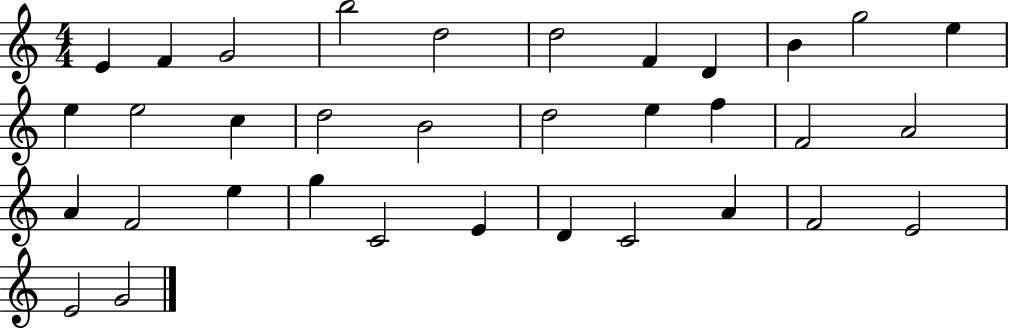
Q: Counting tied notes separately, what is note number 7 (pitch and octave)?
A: F4